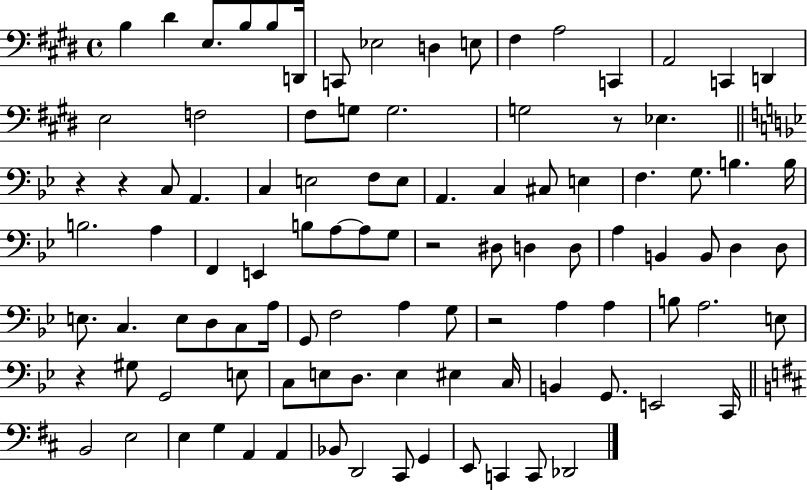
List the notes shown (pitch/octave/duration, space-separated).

B3/q D#4/q E3/e. B3/e B3/e D2/s C2/e Eb3/h D3/q E3/e F#3/q A3/h C2/q A2/h C2/q D2/q E3/h F3/h F#3/e G3/e G3/h. G3/h R/e Eb3/q. R/q R/q C3/e A2/q. C3/q E3/h F3/e E3/e A2/q. C3/q C#3/e E3/q F3/q. G3/e. B3/q. B3/s B3/h. A3/q F2/q E2/q B3/e A3/e A3/e G3/e R/h D#3/e D3/q D3/e A3/q B2/q B2/e D3/q D3/e E3/e. C3/q. E3/e D3/e C3/e A3/s G2/e F3/h A3/q G3/e R/h A3/q A3/q B3/e A3/h. E3/e R/q G#3/e G2/h E3/e C3/e E3/e D3/e. E3/q E#3/q C3/s B2/q G2/e. E2/h C2/s B2/h E3/h E3/q G3/q A2/q A2/q Bb2/e D2/h C#2/e G2/q E2/e C2/q C2/e Db2/h